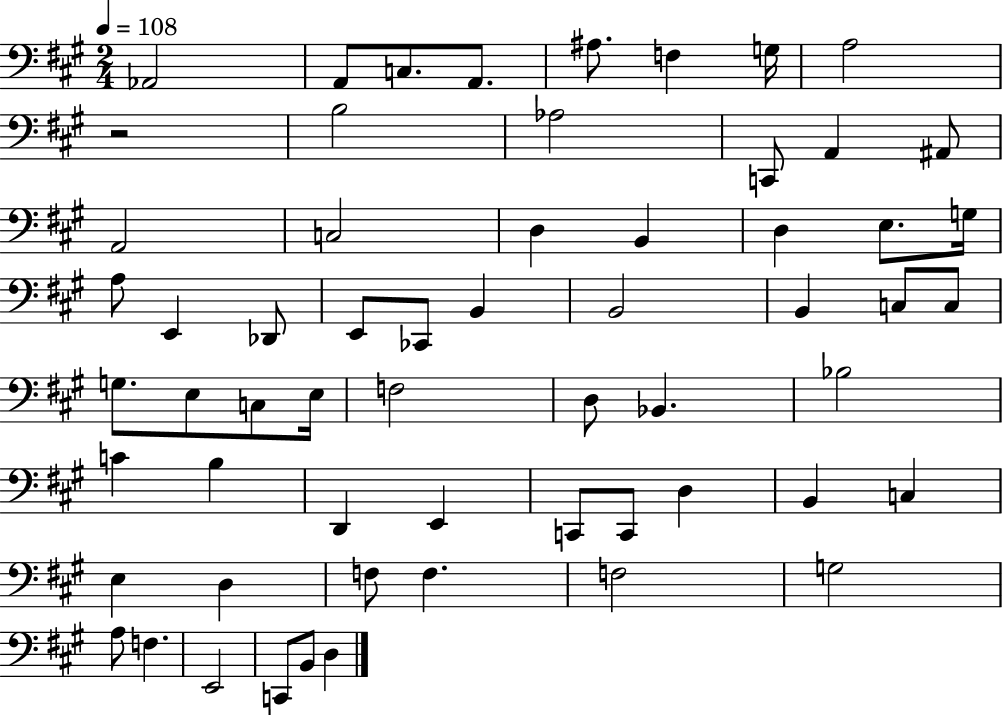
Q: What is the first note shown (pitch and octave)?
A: Ab2